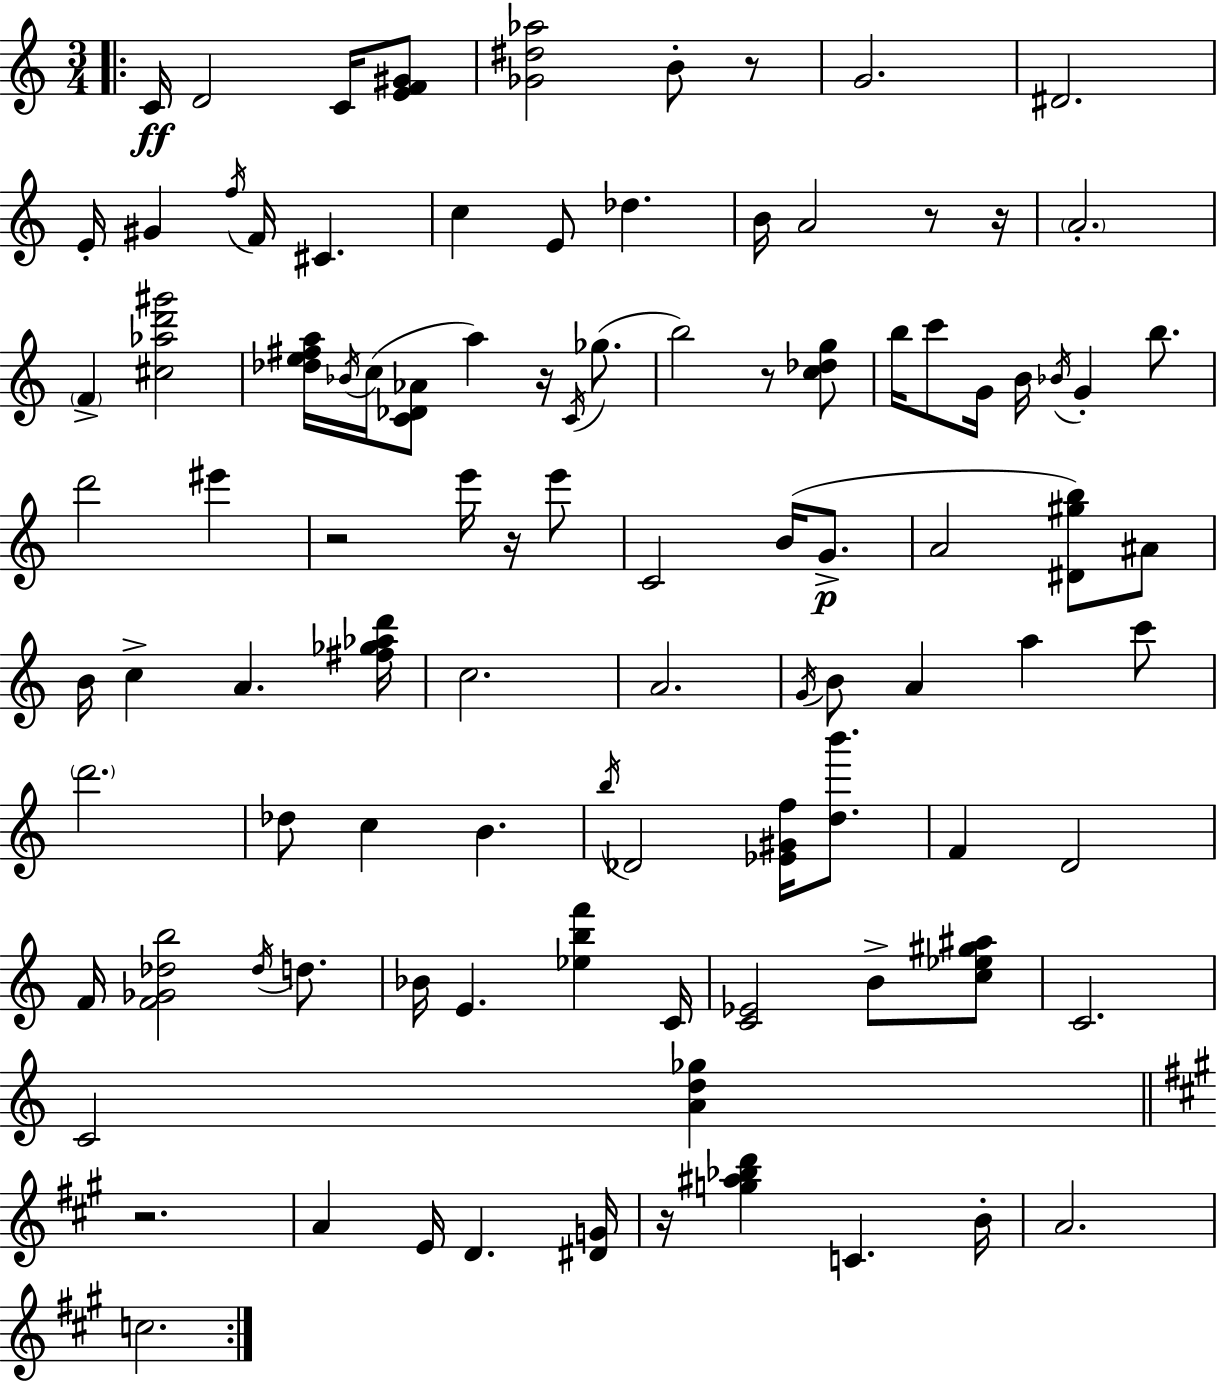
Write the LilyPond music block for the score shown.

{
  \clef treble
  \numericTimeSignature
  \time 3/4
  \key c \major
  \repeat volta 2 { \bar ".|:" c'16\ff d'2 c'16 <e' f' gis'>8 | <ges' dis'' aes''>2 b'8-. r8 | g'2. | dis'2. | \break e'16-. gis'4 \acciaccatura { f''16 } f'16 cis'4. | c''4 e'8 des''4. | b'16 a'2 r8 r16 | \parenthesize a'2.-. | \break \parenthesize f'4-> <cis'' aes'' d''' gis'''>2 | <des'' e'' fis'' a''>16 \acciaccatura { bes'16 } c''16( <c' des' aes'>8 a''4) r16 \acciaccatura { c'16 }( ges''8. | b''2) r8 <c'' des'' g''>8 | b''16 c'''8 g'16 b'16 \acciaccatura { bes'16 } g'4-. b''8. | \break d'''2 eis'''4 | r2 e'''16 r16 e'''8 | c'2 b'16( g'8.->\p | a'2 <dis' gis'' b''>8) ais'8 | \break b'16 c''4-> a'4. <fis'' ges'' aes'' d'''>16 | c''2. | a'2. | \acciaccatura { g'16 } b'8 a'4 a''4 c'''8 | \break \parenthesize d'''2. | des''8 c''4 b'4. | \acciaccatura { b''16 } des'2 <ees' gis' f''>16 <d'' b'''>8. | f'4 d'2 | \break f'16 <f' ges' des'' b''>2 \acciaccatura { des''16 } d''8. | bes'16 e'4. <ees'' b'' f'''>4 c'16 | <c' ees'>2 b'8-> <c'' ees'' gis'' ais''>8 | c'2. | \break c'2 <a' d'' ges''>4 | \bar "||" \break \key a \major r2. | a'4 e'16 d'4. <dis' g'>16 | r16 <g'' ais'' bes'' d'''>4 c'4. b'16-. | a'2. | \break c''2. | }
}